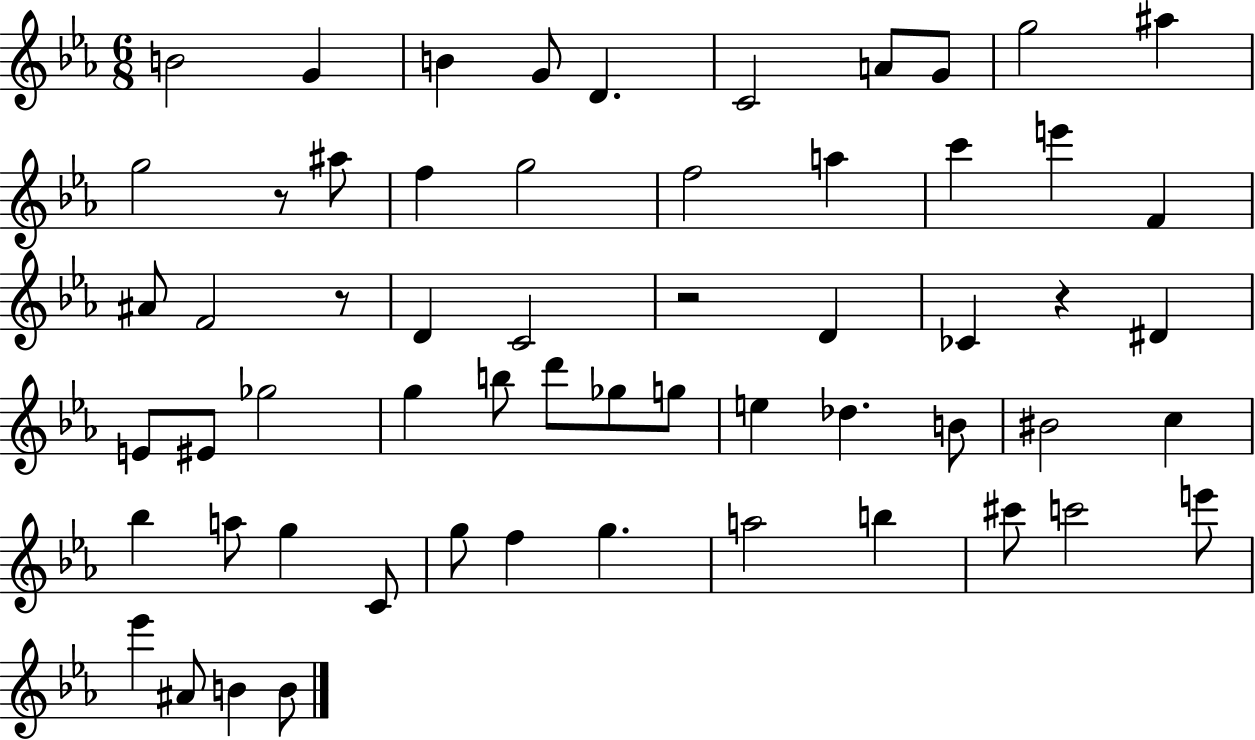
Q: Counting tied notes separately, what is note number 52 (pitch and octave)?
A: Eb6